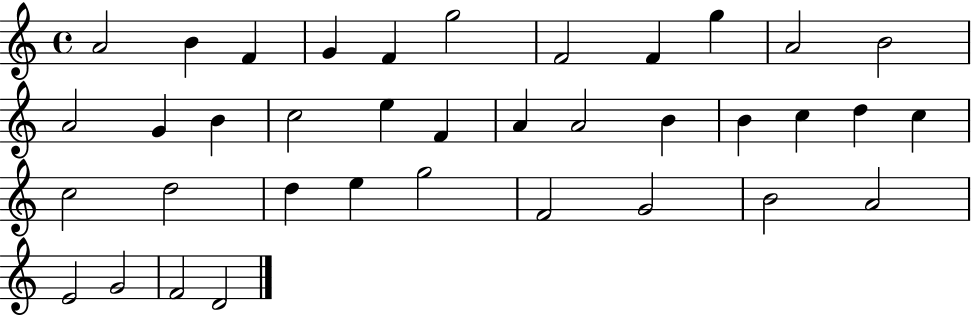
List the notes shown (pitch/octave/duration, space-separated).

A4/h B4/q F4/q G4/q F4/q G5/h F4/h F4/q G5/q A4/h B4/h A4/h G4/q B4/q C5/h E5/q F4/q A4/q A4/h B4/q B4/q C5/q D5/q C5/q C5/h D5/h D5/q E5/q G5/h F4/h G4/h B4/h A4/h E4/h G4/h F4/h D4/h